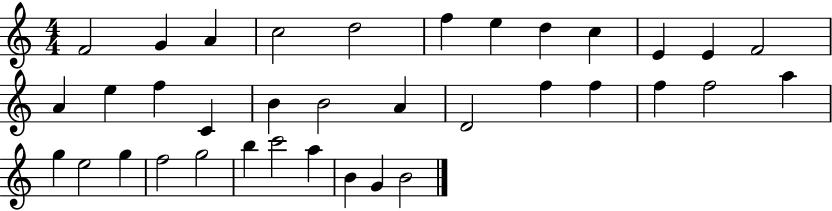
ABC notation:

X:1
T:
M:4/4
L:1/8
K:C
F4 G2 A2 | c4 d4 | f2 e2 d2 c2 | E2 E2 F4 |
A2 e2 f2 C2 | B2 B4 A2 | D4 f2 f2 | f2 f4 a2 |
g2 e4 g2 | f4 g4 | b2 c'4 a2 | B2 G2 B4 |]